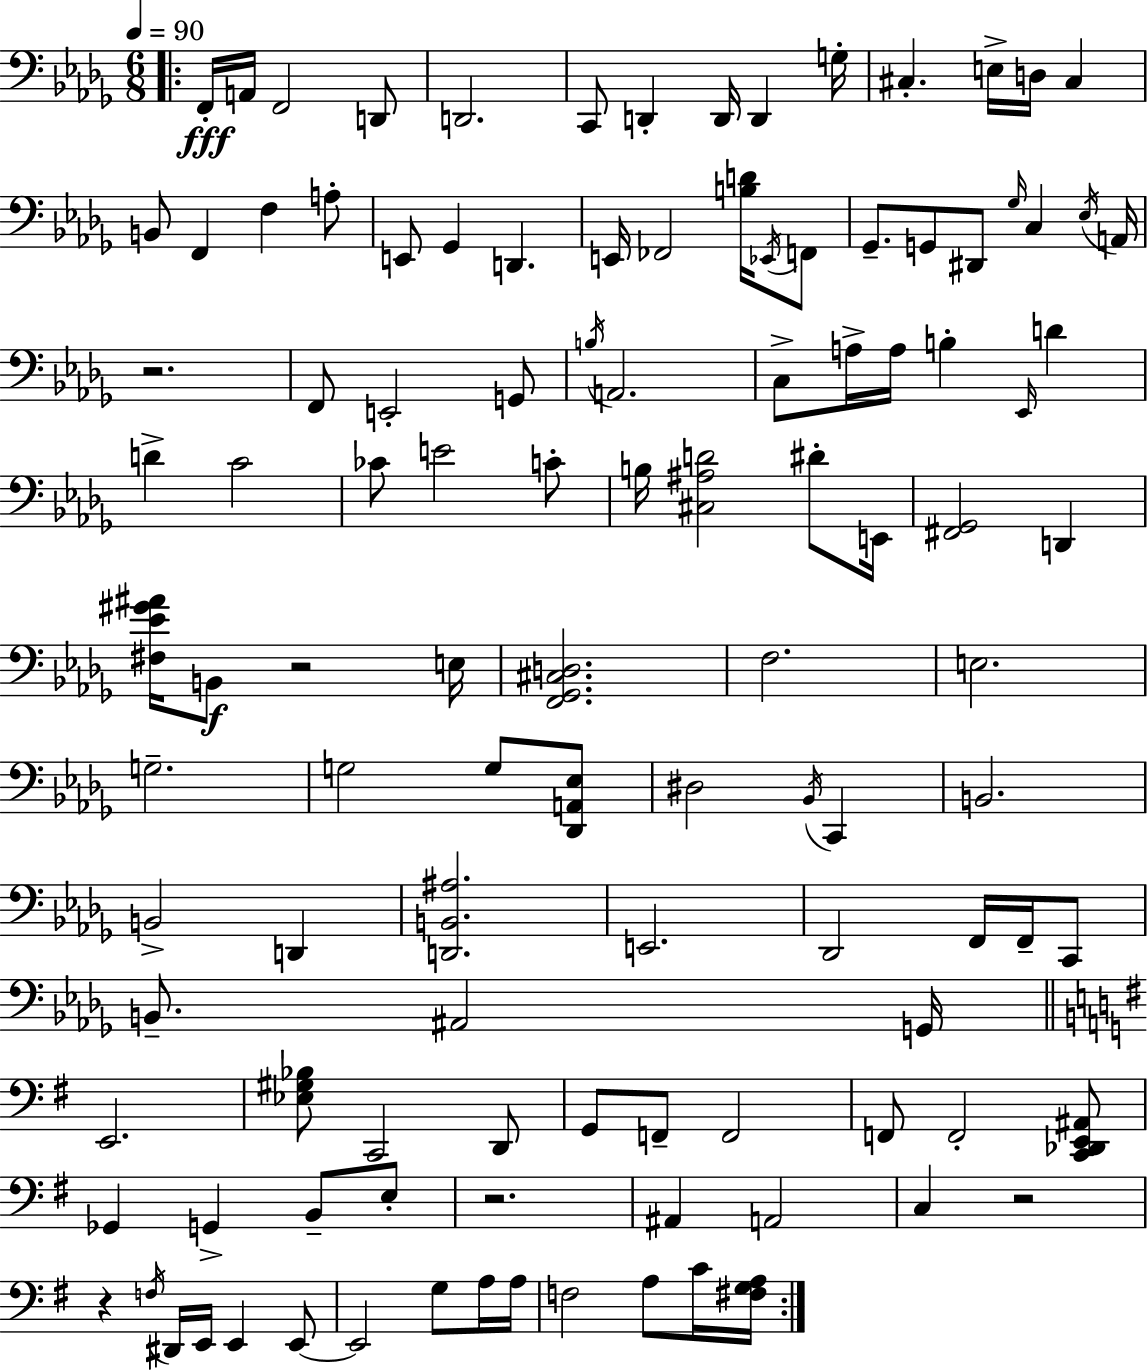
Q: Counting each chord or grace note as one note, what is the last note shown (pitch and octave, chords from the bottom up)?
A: [F#3,G3,A3]